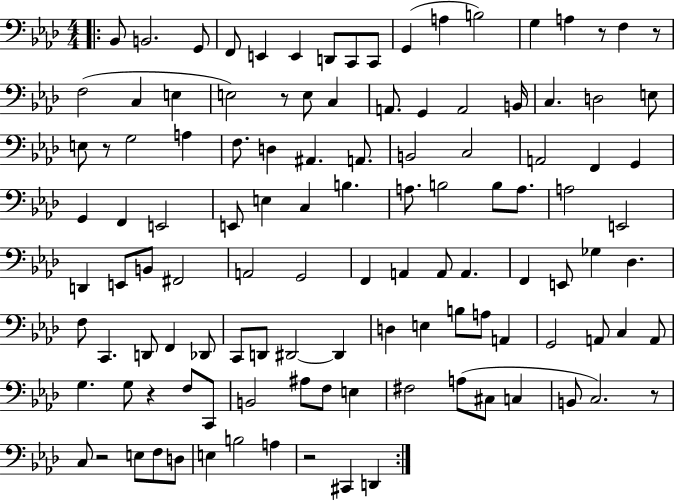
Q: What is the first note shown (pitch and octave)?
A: Bb2